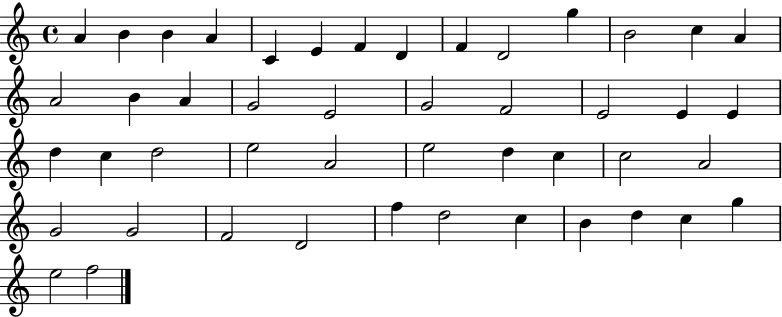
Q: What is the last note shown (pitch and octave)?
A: F5